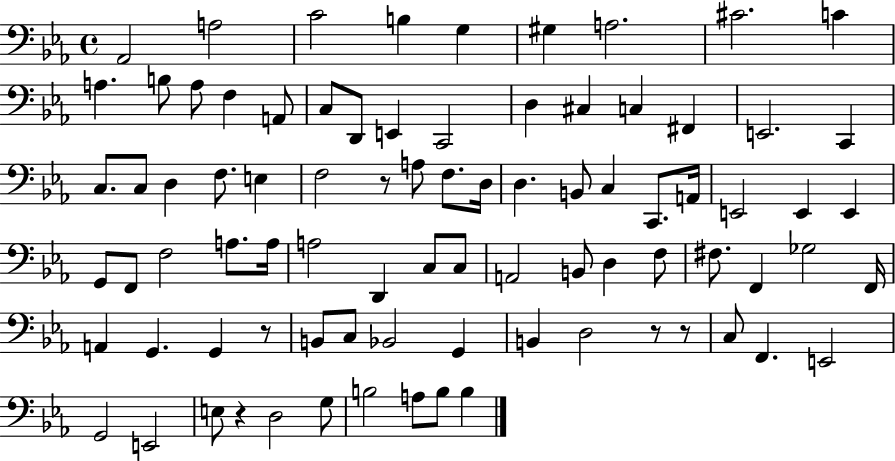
X:1
T:
M:C
L:1/8
K:Eb clef=bass
A,,4 =A,4 | C4 =B,2 G,2 | ^G,2 =A,6 | ^C6 =C2 |
=A,3 =B, =A, F,2 =A,, | C, D,, =E,,2 C,,4 | D,2 ^C,2 =C,2 ^F,,2 | =E,,6 C,,2 |
C,3/2 C, D,2 F,3/2 =E,2 | F,4 z =A, F,3/2 D,/2 | D,3 =B,, C,2 C,,3/2 =A,,/2 | =E,,4 =E,,2 =E,,2 |
G,, F,, F,4 =A,3/2 =A,/2 | =A,4 D,,2 C, C, | =A,,4 =B,, D,2 F, | ^F,3/2 =F,,2 _G,4 =F,,/2 |
=A,,2 G,,3 G,,2 z | =B,, C, _B,,4 G,,2 | =B,,2 D,4 z z | C, F,,3 =E,,4 |
G,,4 =E,,4 | =E, z2 D,4 G, | =B,4 =A, =B, =B,2 |]